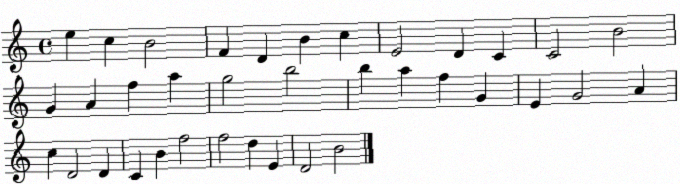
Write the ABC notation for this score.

X:1
T:
M:C
L:1/8
K:C
e2 c2 B4 | F2 D2 B2 c2 | E4 D2 C2 | C4 B4 |
G2 A2 f2 a2 | g4 b4 | b2 a2 f2 G2 | E2 G4 A2 |
c2 D4 D2 | C2 B2 f4 | f4 d2 E2 | D4 B4 |]